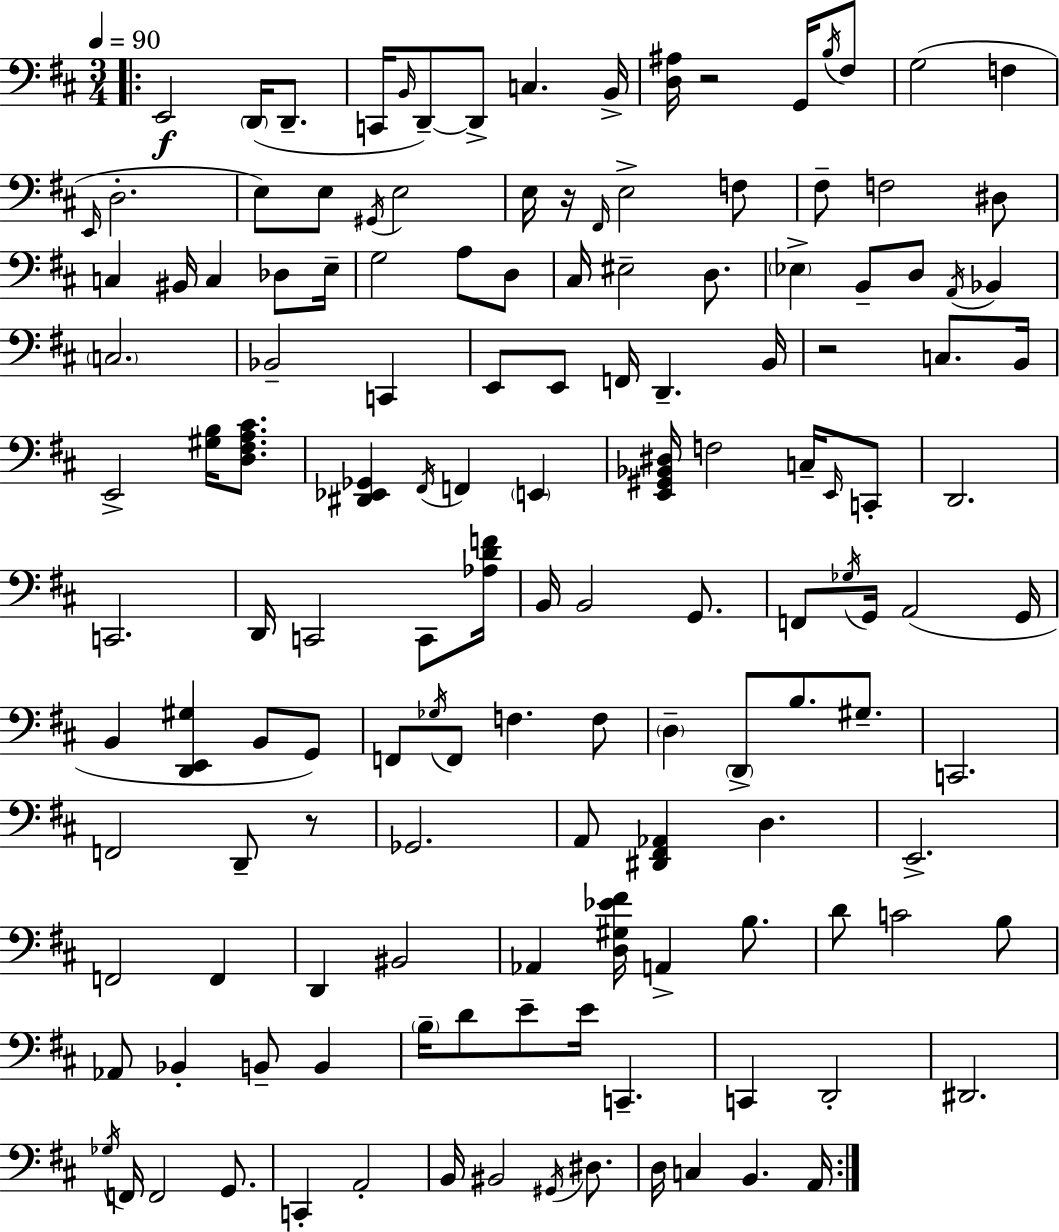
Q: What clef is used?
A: bass